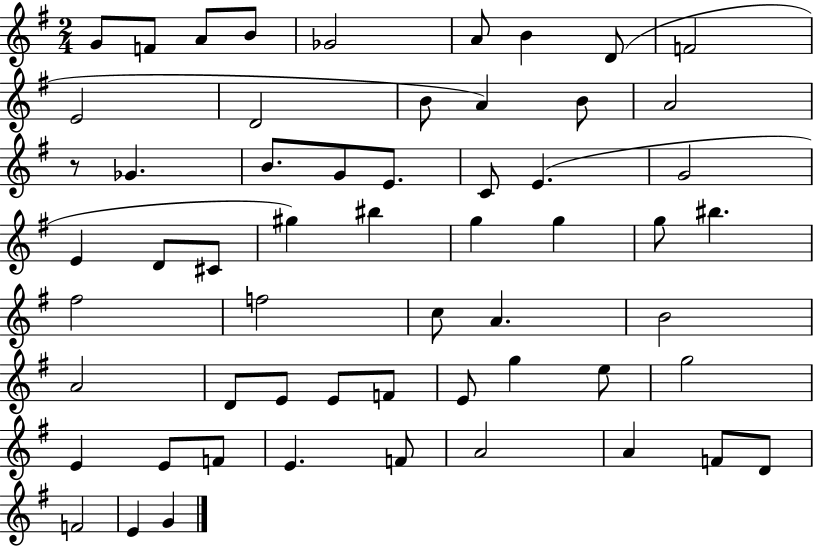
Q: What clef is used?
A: treble